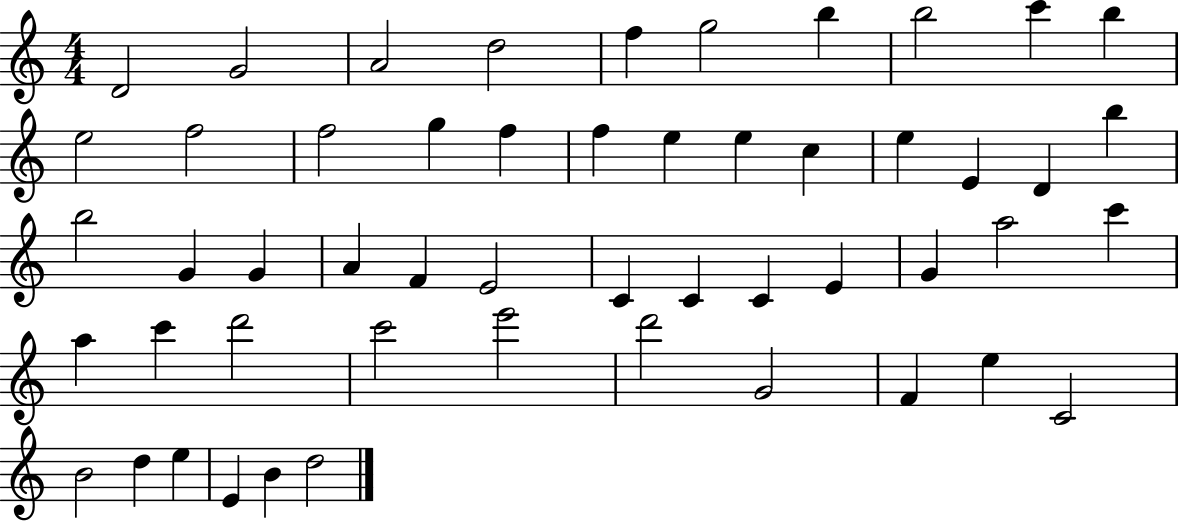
X:1
T:
M:4/4
L:1/8
K:C
D4 G4 | A4 d4 | f2 g4 b2 | b4 c'2 b2 |
e4 f4 | f4 g2 f2 | f2 e2 e2 c2 | e2 E2 D2 b2 |
b4 G2 G2 | A2 F2 E4 | C2 C2 C2 E2 | G2 a4 c'2 |
a2 c'2 d'4 | c'4 e'4 | d'4 G4 | F2 e2 C4 |
B4 d2 e2 | E2 B2 d4 |]